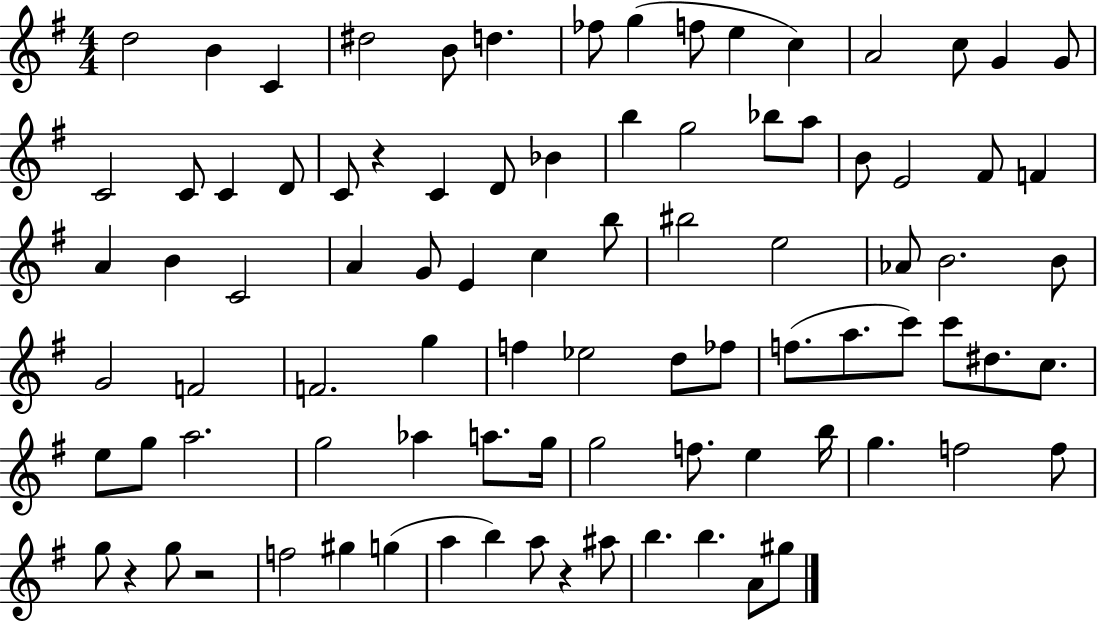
X:1
T:
M:4/4
L:1/8
K:G
d4 B2 C2 | ^d4 B =d3 | _f (g2 =f e2 c2) | A4 c G2 G |
C4 C C2 D | C z2 C2 D _B2 | b2 g4 _b a | B E4 F =F2 |
A2 B2 C4 | A2 G E2 c2 b | ^b4 e4 | _A B6 B |
G4 =F4 | =F6 g2 | =f2 _e4 d _f | (=f3/2 a3/2 c') c' ^d3/2 c3/2 |
e g a6 | g4 _a2 =a3/2 g/2 | g4 =f3/2 e2 b/2 | g3 =f4 =f |
g z2 g z4 | =f4 ^g2 (=g2 | a2 b2) a z2 ^a | b3 b3 A ^g |]